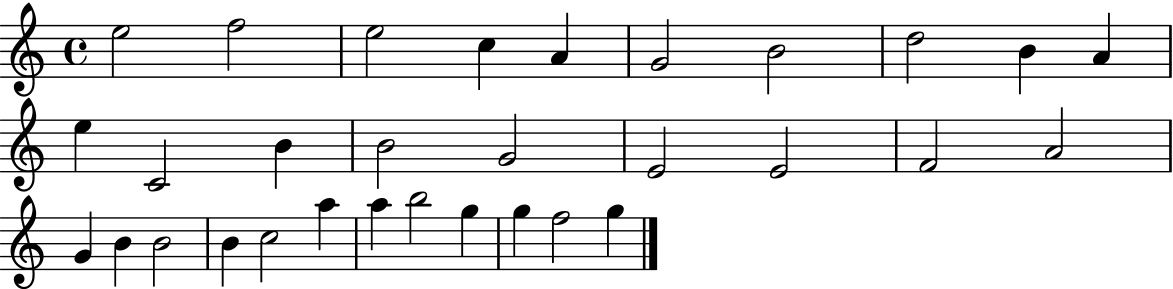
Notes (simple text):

E5/h F5/h E5/h C5/q A4/q G4/h B4/h D5/h B4/q A4/q E5/q C4/h B4/q B4/h G4/h E4/h E4/h F4/h A4/h G4/q B4/q B4/h B4/q C5/h A5/q A5/q B5/h G5/q G5/q F5/h G5/q